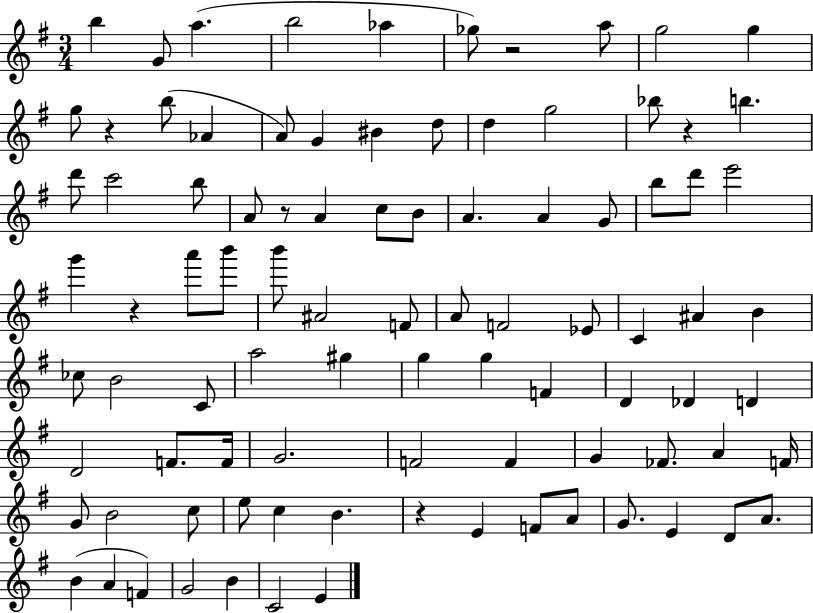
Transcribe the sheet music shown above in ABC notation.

X:1
T:
M:3/4
L:1/8
K:G
b2 G (a3 | b4 _a2 | _g) z4 a | g4 g2 |
g z2 (b _A2 | A) G2 ^B2 d | d2 g4 | _b z2 =b3 |
d' c'4 b | A z A2 c B | A3 A2 G | b d' e'4 |
g'2 z2 a' b' | b' ^A4 =F | A =F4 _E | C2 ^A2 B2 |
_c B4 =C | a4 ^g2 | g2 g2 =F2 | D2 _D2 =D2 |
D4 =F3/2 =F/2 | G6 | =F4 =F2 | G2 _F3/2 A2 =F/2 |
G B4 c | e c2 B3 | z2 E2 =F A | G3/2 E2 D A3/2 |
(B2 A2 =F2) | G4 B2 | C4 E2 |]